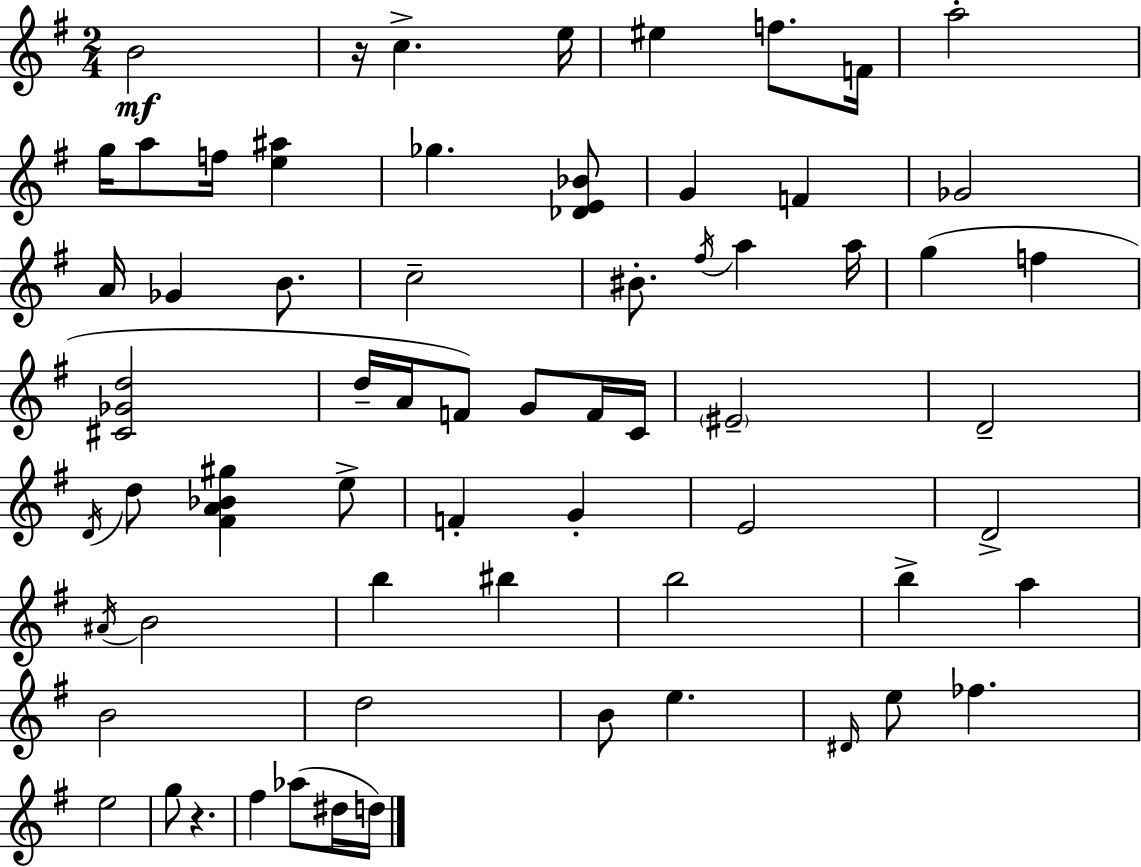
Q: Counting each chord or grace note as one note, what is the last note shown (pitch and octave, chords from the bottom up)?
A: D5